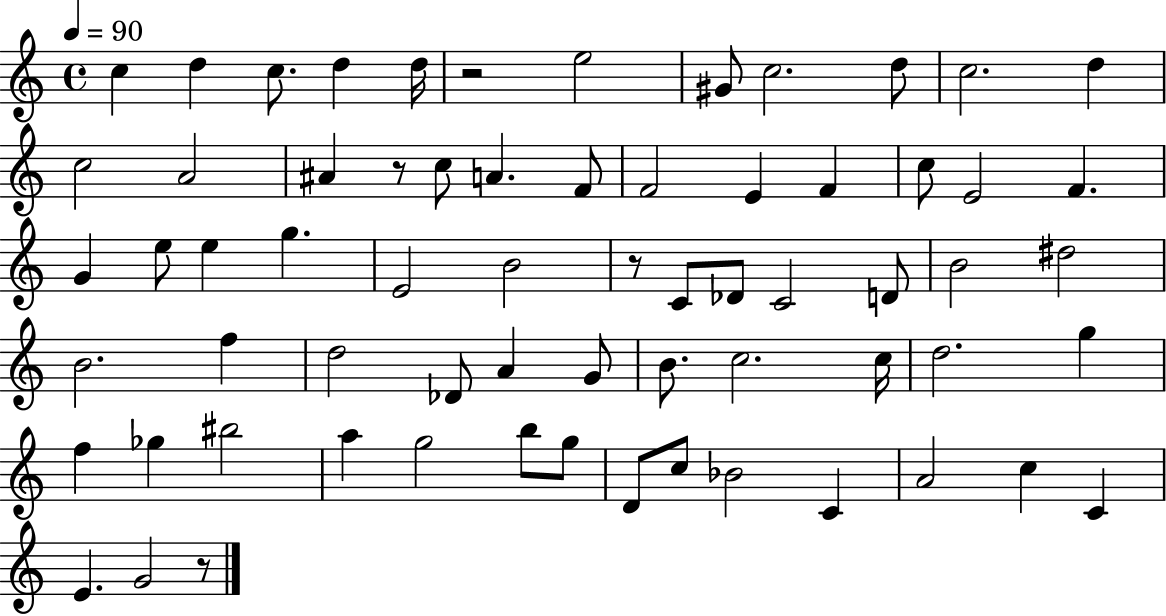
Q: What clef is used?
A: treble